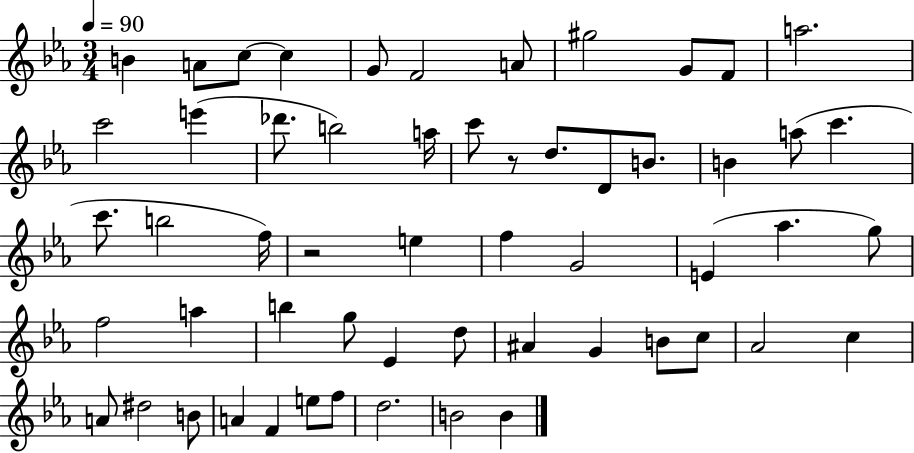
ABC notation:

X:1
T:
M:3/4
L:1/8
Q:1/4=90
K:Eb
=B2 =A c- c2 | G F4 =A | ^g4 =G F | =a6 |
c'4 (=e'2 | _d'3/2 =b4) =a/2 | c' z d3/2 D =B3/2 | =B2 (=a c'3 |
c'3/2 =b4 f/2) | z4 =e2 | f2 G4 | (=E2 a3 g) |
f4 =a2 | =b2 g E2 d | ^A2 G2 =B c | A4 c2 |
=A ^d4 =B | =A2 F2 =e f | d6 | =B4 =B2 |]